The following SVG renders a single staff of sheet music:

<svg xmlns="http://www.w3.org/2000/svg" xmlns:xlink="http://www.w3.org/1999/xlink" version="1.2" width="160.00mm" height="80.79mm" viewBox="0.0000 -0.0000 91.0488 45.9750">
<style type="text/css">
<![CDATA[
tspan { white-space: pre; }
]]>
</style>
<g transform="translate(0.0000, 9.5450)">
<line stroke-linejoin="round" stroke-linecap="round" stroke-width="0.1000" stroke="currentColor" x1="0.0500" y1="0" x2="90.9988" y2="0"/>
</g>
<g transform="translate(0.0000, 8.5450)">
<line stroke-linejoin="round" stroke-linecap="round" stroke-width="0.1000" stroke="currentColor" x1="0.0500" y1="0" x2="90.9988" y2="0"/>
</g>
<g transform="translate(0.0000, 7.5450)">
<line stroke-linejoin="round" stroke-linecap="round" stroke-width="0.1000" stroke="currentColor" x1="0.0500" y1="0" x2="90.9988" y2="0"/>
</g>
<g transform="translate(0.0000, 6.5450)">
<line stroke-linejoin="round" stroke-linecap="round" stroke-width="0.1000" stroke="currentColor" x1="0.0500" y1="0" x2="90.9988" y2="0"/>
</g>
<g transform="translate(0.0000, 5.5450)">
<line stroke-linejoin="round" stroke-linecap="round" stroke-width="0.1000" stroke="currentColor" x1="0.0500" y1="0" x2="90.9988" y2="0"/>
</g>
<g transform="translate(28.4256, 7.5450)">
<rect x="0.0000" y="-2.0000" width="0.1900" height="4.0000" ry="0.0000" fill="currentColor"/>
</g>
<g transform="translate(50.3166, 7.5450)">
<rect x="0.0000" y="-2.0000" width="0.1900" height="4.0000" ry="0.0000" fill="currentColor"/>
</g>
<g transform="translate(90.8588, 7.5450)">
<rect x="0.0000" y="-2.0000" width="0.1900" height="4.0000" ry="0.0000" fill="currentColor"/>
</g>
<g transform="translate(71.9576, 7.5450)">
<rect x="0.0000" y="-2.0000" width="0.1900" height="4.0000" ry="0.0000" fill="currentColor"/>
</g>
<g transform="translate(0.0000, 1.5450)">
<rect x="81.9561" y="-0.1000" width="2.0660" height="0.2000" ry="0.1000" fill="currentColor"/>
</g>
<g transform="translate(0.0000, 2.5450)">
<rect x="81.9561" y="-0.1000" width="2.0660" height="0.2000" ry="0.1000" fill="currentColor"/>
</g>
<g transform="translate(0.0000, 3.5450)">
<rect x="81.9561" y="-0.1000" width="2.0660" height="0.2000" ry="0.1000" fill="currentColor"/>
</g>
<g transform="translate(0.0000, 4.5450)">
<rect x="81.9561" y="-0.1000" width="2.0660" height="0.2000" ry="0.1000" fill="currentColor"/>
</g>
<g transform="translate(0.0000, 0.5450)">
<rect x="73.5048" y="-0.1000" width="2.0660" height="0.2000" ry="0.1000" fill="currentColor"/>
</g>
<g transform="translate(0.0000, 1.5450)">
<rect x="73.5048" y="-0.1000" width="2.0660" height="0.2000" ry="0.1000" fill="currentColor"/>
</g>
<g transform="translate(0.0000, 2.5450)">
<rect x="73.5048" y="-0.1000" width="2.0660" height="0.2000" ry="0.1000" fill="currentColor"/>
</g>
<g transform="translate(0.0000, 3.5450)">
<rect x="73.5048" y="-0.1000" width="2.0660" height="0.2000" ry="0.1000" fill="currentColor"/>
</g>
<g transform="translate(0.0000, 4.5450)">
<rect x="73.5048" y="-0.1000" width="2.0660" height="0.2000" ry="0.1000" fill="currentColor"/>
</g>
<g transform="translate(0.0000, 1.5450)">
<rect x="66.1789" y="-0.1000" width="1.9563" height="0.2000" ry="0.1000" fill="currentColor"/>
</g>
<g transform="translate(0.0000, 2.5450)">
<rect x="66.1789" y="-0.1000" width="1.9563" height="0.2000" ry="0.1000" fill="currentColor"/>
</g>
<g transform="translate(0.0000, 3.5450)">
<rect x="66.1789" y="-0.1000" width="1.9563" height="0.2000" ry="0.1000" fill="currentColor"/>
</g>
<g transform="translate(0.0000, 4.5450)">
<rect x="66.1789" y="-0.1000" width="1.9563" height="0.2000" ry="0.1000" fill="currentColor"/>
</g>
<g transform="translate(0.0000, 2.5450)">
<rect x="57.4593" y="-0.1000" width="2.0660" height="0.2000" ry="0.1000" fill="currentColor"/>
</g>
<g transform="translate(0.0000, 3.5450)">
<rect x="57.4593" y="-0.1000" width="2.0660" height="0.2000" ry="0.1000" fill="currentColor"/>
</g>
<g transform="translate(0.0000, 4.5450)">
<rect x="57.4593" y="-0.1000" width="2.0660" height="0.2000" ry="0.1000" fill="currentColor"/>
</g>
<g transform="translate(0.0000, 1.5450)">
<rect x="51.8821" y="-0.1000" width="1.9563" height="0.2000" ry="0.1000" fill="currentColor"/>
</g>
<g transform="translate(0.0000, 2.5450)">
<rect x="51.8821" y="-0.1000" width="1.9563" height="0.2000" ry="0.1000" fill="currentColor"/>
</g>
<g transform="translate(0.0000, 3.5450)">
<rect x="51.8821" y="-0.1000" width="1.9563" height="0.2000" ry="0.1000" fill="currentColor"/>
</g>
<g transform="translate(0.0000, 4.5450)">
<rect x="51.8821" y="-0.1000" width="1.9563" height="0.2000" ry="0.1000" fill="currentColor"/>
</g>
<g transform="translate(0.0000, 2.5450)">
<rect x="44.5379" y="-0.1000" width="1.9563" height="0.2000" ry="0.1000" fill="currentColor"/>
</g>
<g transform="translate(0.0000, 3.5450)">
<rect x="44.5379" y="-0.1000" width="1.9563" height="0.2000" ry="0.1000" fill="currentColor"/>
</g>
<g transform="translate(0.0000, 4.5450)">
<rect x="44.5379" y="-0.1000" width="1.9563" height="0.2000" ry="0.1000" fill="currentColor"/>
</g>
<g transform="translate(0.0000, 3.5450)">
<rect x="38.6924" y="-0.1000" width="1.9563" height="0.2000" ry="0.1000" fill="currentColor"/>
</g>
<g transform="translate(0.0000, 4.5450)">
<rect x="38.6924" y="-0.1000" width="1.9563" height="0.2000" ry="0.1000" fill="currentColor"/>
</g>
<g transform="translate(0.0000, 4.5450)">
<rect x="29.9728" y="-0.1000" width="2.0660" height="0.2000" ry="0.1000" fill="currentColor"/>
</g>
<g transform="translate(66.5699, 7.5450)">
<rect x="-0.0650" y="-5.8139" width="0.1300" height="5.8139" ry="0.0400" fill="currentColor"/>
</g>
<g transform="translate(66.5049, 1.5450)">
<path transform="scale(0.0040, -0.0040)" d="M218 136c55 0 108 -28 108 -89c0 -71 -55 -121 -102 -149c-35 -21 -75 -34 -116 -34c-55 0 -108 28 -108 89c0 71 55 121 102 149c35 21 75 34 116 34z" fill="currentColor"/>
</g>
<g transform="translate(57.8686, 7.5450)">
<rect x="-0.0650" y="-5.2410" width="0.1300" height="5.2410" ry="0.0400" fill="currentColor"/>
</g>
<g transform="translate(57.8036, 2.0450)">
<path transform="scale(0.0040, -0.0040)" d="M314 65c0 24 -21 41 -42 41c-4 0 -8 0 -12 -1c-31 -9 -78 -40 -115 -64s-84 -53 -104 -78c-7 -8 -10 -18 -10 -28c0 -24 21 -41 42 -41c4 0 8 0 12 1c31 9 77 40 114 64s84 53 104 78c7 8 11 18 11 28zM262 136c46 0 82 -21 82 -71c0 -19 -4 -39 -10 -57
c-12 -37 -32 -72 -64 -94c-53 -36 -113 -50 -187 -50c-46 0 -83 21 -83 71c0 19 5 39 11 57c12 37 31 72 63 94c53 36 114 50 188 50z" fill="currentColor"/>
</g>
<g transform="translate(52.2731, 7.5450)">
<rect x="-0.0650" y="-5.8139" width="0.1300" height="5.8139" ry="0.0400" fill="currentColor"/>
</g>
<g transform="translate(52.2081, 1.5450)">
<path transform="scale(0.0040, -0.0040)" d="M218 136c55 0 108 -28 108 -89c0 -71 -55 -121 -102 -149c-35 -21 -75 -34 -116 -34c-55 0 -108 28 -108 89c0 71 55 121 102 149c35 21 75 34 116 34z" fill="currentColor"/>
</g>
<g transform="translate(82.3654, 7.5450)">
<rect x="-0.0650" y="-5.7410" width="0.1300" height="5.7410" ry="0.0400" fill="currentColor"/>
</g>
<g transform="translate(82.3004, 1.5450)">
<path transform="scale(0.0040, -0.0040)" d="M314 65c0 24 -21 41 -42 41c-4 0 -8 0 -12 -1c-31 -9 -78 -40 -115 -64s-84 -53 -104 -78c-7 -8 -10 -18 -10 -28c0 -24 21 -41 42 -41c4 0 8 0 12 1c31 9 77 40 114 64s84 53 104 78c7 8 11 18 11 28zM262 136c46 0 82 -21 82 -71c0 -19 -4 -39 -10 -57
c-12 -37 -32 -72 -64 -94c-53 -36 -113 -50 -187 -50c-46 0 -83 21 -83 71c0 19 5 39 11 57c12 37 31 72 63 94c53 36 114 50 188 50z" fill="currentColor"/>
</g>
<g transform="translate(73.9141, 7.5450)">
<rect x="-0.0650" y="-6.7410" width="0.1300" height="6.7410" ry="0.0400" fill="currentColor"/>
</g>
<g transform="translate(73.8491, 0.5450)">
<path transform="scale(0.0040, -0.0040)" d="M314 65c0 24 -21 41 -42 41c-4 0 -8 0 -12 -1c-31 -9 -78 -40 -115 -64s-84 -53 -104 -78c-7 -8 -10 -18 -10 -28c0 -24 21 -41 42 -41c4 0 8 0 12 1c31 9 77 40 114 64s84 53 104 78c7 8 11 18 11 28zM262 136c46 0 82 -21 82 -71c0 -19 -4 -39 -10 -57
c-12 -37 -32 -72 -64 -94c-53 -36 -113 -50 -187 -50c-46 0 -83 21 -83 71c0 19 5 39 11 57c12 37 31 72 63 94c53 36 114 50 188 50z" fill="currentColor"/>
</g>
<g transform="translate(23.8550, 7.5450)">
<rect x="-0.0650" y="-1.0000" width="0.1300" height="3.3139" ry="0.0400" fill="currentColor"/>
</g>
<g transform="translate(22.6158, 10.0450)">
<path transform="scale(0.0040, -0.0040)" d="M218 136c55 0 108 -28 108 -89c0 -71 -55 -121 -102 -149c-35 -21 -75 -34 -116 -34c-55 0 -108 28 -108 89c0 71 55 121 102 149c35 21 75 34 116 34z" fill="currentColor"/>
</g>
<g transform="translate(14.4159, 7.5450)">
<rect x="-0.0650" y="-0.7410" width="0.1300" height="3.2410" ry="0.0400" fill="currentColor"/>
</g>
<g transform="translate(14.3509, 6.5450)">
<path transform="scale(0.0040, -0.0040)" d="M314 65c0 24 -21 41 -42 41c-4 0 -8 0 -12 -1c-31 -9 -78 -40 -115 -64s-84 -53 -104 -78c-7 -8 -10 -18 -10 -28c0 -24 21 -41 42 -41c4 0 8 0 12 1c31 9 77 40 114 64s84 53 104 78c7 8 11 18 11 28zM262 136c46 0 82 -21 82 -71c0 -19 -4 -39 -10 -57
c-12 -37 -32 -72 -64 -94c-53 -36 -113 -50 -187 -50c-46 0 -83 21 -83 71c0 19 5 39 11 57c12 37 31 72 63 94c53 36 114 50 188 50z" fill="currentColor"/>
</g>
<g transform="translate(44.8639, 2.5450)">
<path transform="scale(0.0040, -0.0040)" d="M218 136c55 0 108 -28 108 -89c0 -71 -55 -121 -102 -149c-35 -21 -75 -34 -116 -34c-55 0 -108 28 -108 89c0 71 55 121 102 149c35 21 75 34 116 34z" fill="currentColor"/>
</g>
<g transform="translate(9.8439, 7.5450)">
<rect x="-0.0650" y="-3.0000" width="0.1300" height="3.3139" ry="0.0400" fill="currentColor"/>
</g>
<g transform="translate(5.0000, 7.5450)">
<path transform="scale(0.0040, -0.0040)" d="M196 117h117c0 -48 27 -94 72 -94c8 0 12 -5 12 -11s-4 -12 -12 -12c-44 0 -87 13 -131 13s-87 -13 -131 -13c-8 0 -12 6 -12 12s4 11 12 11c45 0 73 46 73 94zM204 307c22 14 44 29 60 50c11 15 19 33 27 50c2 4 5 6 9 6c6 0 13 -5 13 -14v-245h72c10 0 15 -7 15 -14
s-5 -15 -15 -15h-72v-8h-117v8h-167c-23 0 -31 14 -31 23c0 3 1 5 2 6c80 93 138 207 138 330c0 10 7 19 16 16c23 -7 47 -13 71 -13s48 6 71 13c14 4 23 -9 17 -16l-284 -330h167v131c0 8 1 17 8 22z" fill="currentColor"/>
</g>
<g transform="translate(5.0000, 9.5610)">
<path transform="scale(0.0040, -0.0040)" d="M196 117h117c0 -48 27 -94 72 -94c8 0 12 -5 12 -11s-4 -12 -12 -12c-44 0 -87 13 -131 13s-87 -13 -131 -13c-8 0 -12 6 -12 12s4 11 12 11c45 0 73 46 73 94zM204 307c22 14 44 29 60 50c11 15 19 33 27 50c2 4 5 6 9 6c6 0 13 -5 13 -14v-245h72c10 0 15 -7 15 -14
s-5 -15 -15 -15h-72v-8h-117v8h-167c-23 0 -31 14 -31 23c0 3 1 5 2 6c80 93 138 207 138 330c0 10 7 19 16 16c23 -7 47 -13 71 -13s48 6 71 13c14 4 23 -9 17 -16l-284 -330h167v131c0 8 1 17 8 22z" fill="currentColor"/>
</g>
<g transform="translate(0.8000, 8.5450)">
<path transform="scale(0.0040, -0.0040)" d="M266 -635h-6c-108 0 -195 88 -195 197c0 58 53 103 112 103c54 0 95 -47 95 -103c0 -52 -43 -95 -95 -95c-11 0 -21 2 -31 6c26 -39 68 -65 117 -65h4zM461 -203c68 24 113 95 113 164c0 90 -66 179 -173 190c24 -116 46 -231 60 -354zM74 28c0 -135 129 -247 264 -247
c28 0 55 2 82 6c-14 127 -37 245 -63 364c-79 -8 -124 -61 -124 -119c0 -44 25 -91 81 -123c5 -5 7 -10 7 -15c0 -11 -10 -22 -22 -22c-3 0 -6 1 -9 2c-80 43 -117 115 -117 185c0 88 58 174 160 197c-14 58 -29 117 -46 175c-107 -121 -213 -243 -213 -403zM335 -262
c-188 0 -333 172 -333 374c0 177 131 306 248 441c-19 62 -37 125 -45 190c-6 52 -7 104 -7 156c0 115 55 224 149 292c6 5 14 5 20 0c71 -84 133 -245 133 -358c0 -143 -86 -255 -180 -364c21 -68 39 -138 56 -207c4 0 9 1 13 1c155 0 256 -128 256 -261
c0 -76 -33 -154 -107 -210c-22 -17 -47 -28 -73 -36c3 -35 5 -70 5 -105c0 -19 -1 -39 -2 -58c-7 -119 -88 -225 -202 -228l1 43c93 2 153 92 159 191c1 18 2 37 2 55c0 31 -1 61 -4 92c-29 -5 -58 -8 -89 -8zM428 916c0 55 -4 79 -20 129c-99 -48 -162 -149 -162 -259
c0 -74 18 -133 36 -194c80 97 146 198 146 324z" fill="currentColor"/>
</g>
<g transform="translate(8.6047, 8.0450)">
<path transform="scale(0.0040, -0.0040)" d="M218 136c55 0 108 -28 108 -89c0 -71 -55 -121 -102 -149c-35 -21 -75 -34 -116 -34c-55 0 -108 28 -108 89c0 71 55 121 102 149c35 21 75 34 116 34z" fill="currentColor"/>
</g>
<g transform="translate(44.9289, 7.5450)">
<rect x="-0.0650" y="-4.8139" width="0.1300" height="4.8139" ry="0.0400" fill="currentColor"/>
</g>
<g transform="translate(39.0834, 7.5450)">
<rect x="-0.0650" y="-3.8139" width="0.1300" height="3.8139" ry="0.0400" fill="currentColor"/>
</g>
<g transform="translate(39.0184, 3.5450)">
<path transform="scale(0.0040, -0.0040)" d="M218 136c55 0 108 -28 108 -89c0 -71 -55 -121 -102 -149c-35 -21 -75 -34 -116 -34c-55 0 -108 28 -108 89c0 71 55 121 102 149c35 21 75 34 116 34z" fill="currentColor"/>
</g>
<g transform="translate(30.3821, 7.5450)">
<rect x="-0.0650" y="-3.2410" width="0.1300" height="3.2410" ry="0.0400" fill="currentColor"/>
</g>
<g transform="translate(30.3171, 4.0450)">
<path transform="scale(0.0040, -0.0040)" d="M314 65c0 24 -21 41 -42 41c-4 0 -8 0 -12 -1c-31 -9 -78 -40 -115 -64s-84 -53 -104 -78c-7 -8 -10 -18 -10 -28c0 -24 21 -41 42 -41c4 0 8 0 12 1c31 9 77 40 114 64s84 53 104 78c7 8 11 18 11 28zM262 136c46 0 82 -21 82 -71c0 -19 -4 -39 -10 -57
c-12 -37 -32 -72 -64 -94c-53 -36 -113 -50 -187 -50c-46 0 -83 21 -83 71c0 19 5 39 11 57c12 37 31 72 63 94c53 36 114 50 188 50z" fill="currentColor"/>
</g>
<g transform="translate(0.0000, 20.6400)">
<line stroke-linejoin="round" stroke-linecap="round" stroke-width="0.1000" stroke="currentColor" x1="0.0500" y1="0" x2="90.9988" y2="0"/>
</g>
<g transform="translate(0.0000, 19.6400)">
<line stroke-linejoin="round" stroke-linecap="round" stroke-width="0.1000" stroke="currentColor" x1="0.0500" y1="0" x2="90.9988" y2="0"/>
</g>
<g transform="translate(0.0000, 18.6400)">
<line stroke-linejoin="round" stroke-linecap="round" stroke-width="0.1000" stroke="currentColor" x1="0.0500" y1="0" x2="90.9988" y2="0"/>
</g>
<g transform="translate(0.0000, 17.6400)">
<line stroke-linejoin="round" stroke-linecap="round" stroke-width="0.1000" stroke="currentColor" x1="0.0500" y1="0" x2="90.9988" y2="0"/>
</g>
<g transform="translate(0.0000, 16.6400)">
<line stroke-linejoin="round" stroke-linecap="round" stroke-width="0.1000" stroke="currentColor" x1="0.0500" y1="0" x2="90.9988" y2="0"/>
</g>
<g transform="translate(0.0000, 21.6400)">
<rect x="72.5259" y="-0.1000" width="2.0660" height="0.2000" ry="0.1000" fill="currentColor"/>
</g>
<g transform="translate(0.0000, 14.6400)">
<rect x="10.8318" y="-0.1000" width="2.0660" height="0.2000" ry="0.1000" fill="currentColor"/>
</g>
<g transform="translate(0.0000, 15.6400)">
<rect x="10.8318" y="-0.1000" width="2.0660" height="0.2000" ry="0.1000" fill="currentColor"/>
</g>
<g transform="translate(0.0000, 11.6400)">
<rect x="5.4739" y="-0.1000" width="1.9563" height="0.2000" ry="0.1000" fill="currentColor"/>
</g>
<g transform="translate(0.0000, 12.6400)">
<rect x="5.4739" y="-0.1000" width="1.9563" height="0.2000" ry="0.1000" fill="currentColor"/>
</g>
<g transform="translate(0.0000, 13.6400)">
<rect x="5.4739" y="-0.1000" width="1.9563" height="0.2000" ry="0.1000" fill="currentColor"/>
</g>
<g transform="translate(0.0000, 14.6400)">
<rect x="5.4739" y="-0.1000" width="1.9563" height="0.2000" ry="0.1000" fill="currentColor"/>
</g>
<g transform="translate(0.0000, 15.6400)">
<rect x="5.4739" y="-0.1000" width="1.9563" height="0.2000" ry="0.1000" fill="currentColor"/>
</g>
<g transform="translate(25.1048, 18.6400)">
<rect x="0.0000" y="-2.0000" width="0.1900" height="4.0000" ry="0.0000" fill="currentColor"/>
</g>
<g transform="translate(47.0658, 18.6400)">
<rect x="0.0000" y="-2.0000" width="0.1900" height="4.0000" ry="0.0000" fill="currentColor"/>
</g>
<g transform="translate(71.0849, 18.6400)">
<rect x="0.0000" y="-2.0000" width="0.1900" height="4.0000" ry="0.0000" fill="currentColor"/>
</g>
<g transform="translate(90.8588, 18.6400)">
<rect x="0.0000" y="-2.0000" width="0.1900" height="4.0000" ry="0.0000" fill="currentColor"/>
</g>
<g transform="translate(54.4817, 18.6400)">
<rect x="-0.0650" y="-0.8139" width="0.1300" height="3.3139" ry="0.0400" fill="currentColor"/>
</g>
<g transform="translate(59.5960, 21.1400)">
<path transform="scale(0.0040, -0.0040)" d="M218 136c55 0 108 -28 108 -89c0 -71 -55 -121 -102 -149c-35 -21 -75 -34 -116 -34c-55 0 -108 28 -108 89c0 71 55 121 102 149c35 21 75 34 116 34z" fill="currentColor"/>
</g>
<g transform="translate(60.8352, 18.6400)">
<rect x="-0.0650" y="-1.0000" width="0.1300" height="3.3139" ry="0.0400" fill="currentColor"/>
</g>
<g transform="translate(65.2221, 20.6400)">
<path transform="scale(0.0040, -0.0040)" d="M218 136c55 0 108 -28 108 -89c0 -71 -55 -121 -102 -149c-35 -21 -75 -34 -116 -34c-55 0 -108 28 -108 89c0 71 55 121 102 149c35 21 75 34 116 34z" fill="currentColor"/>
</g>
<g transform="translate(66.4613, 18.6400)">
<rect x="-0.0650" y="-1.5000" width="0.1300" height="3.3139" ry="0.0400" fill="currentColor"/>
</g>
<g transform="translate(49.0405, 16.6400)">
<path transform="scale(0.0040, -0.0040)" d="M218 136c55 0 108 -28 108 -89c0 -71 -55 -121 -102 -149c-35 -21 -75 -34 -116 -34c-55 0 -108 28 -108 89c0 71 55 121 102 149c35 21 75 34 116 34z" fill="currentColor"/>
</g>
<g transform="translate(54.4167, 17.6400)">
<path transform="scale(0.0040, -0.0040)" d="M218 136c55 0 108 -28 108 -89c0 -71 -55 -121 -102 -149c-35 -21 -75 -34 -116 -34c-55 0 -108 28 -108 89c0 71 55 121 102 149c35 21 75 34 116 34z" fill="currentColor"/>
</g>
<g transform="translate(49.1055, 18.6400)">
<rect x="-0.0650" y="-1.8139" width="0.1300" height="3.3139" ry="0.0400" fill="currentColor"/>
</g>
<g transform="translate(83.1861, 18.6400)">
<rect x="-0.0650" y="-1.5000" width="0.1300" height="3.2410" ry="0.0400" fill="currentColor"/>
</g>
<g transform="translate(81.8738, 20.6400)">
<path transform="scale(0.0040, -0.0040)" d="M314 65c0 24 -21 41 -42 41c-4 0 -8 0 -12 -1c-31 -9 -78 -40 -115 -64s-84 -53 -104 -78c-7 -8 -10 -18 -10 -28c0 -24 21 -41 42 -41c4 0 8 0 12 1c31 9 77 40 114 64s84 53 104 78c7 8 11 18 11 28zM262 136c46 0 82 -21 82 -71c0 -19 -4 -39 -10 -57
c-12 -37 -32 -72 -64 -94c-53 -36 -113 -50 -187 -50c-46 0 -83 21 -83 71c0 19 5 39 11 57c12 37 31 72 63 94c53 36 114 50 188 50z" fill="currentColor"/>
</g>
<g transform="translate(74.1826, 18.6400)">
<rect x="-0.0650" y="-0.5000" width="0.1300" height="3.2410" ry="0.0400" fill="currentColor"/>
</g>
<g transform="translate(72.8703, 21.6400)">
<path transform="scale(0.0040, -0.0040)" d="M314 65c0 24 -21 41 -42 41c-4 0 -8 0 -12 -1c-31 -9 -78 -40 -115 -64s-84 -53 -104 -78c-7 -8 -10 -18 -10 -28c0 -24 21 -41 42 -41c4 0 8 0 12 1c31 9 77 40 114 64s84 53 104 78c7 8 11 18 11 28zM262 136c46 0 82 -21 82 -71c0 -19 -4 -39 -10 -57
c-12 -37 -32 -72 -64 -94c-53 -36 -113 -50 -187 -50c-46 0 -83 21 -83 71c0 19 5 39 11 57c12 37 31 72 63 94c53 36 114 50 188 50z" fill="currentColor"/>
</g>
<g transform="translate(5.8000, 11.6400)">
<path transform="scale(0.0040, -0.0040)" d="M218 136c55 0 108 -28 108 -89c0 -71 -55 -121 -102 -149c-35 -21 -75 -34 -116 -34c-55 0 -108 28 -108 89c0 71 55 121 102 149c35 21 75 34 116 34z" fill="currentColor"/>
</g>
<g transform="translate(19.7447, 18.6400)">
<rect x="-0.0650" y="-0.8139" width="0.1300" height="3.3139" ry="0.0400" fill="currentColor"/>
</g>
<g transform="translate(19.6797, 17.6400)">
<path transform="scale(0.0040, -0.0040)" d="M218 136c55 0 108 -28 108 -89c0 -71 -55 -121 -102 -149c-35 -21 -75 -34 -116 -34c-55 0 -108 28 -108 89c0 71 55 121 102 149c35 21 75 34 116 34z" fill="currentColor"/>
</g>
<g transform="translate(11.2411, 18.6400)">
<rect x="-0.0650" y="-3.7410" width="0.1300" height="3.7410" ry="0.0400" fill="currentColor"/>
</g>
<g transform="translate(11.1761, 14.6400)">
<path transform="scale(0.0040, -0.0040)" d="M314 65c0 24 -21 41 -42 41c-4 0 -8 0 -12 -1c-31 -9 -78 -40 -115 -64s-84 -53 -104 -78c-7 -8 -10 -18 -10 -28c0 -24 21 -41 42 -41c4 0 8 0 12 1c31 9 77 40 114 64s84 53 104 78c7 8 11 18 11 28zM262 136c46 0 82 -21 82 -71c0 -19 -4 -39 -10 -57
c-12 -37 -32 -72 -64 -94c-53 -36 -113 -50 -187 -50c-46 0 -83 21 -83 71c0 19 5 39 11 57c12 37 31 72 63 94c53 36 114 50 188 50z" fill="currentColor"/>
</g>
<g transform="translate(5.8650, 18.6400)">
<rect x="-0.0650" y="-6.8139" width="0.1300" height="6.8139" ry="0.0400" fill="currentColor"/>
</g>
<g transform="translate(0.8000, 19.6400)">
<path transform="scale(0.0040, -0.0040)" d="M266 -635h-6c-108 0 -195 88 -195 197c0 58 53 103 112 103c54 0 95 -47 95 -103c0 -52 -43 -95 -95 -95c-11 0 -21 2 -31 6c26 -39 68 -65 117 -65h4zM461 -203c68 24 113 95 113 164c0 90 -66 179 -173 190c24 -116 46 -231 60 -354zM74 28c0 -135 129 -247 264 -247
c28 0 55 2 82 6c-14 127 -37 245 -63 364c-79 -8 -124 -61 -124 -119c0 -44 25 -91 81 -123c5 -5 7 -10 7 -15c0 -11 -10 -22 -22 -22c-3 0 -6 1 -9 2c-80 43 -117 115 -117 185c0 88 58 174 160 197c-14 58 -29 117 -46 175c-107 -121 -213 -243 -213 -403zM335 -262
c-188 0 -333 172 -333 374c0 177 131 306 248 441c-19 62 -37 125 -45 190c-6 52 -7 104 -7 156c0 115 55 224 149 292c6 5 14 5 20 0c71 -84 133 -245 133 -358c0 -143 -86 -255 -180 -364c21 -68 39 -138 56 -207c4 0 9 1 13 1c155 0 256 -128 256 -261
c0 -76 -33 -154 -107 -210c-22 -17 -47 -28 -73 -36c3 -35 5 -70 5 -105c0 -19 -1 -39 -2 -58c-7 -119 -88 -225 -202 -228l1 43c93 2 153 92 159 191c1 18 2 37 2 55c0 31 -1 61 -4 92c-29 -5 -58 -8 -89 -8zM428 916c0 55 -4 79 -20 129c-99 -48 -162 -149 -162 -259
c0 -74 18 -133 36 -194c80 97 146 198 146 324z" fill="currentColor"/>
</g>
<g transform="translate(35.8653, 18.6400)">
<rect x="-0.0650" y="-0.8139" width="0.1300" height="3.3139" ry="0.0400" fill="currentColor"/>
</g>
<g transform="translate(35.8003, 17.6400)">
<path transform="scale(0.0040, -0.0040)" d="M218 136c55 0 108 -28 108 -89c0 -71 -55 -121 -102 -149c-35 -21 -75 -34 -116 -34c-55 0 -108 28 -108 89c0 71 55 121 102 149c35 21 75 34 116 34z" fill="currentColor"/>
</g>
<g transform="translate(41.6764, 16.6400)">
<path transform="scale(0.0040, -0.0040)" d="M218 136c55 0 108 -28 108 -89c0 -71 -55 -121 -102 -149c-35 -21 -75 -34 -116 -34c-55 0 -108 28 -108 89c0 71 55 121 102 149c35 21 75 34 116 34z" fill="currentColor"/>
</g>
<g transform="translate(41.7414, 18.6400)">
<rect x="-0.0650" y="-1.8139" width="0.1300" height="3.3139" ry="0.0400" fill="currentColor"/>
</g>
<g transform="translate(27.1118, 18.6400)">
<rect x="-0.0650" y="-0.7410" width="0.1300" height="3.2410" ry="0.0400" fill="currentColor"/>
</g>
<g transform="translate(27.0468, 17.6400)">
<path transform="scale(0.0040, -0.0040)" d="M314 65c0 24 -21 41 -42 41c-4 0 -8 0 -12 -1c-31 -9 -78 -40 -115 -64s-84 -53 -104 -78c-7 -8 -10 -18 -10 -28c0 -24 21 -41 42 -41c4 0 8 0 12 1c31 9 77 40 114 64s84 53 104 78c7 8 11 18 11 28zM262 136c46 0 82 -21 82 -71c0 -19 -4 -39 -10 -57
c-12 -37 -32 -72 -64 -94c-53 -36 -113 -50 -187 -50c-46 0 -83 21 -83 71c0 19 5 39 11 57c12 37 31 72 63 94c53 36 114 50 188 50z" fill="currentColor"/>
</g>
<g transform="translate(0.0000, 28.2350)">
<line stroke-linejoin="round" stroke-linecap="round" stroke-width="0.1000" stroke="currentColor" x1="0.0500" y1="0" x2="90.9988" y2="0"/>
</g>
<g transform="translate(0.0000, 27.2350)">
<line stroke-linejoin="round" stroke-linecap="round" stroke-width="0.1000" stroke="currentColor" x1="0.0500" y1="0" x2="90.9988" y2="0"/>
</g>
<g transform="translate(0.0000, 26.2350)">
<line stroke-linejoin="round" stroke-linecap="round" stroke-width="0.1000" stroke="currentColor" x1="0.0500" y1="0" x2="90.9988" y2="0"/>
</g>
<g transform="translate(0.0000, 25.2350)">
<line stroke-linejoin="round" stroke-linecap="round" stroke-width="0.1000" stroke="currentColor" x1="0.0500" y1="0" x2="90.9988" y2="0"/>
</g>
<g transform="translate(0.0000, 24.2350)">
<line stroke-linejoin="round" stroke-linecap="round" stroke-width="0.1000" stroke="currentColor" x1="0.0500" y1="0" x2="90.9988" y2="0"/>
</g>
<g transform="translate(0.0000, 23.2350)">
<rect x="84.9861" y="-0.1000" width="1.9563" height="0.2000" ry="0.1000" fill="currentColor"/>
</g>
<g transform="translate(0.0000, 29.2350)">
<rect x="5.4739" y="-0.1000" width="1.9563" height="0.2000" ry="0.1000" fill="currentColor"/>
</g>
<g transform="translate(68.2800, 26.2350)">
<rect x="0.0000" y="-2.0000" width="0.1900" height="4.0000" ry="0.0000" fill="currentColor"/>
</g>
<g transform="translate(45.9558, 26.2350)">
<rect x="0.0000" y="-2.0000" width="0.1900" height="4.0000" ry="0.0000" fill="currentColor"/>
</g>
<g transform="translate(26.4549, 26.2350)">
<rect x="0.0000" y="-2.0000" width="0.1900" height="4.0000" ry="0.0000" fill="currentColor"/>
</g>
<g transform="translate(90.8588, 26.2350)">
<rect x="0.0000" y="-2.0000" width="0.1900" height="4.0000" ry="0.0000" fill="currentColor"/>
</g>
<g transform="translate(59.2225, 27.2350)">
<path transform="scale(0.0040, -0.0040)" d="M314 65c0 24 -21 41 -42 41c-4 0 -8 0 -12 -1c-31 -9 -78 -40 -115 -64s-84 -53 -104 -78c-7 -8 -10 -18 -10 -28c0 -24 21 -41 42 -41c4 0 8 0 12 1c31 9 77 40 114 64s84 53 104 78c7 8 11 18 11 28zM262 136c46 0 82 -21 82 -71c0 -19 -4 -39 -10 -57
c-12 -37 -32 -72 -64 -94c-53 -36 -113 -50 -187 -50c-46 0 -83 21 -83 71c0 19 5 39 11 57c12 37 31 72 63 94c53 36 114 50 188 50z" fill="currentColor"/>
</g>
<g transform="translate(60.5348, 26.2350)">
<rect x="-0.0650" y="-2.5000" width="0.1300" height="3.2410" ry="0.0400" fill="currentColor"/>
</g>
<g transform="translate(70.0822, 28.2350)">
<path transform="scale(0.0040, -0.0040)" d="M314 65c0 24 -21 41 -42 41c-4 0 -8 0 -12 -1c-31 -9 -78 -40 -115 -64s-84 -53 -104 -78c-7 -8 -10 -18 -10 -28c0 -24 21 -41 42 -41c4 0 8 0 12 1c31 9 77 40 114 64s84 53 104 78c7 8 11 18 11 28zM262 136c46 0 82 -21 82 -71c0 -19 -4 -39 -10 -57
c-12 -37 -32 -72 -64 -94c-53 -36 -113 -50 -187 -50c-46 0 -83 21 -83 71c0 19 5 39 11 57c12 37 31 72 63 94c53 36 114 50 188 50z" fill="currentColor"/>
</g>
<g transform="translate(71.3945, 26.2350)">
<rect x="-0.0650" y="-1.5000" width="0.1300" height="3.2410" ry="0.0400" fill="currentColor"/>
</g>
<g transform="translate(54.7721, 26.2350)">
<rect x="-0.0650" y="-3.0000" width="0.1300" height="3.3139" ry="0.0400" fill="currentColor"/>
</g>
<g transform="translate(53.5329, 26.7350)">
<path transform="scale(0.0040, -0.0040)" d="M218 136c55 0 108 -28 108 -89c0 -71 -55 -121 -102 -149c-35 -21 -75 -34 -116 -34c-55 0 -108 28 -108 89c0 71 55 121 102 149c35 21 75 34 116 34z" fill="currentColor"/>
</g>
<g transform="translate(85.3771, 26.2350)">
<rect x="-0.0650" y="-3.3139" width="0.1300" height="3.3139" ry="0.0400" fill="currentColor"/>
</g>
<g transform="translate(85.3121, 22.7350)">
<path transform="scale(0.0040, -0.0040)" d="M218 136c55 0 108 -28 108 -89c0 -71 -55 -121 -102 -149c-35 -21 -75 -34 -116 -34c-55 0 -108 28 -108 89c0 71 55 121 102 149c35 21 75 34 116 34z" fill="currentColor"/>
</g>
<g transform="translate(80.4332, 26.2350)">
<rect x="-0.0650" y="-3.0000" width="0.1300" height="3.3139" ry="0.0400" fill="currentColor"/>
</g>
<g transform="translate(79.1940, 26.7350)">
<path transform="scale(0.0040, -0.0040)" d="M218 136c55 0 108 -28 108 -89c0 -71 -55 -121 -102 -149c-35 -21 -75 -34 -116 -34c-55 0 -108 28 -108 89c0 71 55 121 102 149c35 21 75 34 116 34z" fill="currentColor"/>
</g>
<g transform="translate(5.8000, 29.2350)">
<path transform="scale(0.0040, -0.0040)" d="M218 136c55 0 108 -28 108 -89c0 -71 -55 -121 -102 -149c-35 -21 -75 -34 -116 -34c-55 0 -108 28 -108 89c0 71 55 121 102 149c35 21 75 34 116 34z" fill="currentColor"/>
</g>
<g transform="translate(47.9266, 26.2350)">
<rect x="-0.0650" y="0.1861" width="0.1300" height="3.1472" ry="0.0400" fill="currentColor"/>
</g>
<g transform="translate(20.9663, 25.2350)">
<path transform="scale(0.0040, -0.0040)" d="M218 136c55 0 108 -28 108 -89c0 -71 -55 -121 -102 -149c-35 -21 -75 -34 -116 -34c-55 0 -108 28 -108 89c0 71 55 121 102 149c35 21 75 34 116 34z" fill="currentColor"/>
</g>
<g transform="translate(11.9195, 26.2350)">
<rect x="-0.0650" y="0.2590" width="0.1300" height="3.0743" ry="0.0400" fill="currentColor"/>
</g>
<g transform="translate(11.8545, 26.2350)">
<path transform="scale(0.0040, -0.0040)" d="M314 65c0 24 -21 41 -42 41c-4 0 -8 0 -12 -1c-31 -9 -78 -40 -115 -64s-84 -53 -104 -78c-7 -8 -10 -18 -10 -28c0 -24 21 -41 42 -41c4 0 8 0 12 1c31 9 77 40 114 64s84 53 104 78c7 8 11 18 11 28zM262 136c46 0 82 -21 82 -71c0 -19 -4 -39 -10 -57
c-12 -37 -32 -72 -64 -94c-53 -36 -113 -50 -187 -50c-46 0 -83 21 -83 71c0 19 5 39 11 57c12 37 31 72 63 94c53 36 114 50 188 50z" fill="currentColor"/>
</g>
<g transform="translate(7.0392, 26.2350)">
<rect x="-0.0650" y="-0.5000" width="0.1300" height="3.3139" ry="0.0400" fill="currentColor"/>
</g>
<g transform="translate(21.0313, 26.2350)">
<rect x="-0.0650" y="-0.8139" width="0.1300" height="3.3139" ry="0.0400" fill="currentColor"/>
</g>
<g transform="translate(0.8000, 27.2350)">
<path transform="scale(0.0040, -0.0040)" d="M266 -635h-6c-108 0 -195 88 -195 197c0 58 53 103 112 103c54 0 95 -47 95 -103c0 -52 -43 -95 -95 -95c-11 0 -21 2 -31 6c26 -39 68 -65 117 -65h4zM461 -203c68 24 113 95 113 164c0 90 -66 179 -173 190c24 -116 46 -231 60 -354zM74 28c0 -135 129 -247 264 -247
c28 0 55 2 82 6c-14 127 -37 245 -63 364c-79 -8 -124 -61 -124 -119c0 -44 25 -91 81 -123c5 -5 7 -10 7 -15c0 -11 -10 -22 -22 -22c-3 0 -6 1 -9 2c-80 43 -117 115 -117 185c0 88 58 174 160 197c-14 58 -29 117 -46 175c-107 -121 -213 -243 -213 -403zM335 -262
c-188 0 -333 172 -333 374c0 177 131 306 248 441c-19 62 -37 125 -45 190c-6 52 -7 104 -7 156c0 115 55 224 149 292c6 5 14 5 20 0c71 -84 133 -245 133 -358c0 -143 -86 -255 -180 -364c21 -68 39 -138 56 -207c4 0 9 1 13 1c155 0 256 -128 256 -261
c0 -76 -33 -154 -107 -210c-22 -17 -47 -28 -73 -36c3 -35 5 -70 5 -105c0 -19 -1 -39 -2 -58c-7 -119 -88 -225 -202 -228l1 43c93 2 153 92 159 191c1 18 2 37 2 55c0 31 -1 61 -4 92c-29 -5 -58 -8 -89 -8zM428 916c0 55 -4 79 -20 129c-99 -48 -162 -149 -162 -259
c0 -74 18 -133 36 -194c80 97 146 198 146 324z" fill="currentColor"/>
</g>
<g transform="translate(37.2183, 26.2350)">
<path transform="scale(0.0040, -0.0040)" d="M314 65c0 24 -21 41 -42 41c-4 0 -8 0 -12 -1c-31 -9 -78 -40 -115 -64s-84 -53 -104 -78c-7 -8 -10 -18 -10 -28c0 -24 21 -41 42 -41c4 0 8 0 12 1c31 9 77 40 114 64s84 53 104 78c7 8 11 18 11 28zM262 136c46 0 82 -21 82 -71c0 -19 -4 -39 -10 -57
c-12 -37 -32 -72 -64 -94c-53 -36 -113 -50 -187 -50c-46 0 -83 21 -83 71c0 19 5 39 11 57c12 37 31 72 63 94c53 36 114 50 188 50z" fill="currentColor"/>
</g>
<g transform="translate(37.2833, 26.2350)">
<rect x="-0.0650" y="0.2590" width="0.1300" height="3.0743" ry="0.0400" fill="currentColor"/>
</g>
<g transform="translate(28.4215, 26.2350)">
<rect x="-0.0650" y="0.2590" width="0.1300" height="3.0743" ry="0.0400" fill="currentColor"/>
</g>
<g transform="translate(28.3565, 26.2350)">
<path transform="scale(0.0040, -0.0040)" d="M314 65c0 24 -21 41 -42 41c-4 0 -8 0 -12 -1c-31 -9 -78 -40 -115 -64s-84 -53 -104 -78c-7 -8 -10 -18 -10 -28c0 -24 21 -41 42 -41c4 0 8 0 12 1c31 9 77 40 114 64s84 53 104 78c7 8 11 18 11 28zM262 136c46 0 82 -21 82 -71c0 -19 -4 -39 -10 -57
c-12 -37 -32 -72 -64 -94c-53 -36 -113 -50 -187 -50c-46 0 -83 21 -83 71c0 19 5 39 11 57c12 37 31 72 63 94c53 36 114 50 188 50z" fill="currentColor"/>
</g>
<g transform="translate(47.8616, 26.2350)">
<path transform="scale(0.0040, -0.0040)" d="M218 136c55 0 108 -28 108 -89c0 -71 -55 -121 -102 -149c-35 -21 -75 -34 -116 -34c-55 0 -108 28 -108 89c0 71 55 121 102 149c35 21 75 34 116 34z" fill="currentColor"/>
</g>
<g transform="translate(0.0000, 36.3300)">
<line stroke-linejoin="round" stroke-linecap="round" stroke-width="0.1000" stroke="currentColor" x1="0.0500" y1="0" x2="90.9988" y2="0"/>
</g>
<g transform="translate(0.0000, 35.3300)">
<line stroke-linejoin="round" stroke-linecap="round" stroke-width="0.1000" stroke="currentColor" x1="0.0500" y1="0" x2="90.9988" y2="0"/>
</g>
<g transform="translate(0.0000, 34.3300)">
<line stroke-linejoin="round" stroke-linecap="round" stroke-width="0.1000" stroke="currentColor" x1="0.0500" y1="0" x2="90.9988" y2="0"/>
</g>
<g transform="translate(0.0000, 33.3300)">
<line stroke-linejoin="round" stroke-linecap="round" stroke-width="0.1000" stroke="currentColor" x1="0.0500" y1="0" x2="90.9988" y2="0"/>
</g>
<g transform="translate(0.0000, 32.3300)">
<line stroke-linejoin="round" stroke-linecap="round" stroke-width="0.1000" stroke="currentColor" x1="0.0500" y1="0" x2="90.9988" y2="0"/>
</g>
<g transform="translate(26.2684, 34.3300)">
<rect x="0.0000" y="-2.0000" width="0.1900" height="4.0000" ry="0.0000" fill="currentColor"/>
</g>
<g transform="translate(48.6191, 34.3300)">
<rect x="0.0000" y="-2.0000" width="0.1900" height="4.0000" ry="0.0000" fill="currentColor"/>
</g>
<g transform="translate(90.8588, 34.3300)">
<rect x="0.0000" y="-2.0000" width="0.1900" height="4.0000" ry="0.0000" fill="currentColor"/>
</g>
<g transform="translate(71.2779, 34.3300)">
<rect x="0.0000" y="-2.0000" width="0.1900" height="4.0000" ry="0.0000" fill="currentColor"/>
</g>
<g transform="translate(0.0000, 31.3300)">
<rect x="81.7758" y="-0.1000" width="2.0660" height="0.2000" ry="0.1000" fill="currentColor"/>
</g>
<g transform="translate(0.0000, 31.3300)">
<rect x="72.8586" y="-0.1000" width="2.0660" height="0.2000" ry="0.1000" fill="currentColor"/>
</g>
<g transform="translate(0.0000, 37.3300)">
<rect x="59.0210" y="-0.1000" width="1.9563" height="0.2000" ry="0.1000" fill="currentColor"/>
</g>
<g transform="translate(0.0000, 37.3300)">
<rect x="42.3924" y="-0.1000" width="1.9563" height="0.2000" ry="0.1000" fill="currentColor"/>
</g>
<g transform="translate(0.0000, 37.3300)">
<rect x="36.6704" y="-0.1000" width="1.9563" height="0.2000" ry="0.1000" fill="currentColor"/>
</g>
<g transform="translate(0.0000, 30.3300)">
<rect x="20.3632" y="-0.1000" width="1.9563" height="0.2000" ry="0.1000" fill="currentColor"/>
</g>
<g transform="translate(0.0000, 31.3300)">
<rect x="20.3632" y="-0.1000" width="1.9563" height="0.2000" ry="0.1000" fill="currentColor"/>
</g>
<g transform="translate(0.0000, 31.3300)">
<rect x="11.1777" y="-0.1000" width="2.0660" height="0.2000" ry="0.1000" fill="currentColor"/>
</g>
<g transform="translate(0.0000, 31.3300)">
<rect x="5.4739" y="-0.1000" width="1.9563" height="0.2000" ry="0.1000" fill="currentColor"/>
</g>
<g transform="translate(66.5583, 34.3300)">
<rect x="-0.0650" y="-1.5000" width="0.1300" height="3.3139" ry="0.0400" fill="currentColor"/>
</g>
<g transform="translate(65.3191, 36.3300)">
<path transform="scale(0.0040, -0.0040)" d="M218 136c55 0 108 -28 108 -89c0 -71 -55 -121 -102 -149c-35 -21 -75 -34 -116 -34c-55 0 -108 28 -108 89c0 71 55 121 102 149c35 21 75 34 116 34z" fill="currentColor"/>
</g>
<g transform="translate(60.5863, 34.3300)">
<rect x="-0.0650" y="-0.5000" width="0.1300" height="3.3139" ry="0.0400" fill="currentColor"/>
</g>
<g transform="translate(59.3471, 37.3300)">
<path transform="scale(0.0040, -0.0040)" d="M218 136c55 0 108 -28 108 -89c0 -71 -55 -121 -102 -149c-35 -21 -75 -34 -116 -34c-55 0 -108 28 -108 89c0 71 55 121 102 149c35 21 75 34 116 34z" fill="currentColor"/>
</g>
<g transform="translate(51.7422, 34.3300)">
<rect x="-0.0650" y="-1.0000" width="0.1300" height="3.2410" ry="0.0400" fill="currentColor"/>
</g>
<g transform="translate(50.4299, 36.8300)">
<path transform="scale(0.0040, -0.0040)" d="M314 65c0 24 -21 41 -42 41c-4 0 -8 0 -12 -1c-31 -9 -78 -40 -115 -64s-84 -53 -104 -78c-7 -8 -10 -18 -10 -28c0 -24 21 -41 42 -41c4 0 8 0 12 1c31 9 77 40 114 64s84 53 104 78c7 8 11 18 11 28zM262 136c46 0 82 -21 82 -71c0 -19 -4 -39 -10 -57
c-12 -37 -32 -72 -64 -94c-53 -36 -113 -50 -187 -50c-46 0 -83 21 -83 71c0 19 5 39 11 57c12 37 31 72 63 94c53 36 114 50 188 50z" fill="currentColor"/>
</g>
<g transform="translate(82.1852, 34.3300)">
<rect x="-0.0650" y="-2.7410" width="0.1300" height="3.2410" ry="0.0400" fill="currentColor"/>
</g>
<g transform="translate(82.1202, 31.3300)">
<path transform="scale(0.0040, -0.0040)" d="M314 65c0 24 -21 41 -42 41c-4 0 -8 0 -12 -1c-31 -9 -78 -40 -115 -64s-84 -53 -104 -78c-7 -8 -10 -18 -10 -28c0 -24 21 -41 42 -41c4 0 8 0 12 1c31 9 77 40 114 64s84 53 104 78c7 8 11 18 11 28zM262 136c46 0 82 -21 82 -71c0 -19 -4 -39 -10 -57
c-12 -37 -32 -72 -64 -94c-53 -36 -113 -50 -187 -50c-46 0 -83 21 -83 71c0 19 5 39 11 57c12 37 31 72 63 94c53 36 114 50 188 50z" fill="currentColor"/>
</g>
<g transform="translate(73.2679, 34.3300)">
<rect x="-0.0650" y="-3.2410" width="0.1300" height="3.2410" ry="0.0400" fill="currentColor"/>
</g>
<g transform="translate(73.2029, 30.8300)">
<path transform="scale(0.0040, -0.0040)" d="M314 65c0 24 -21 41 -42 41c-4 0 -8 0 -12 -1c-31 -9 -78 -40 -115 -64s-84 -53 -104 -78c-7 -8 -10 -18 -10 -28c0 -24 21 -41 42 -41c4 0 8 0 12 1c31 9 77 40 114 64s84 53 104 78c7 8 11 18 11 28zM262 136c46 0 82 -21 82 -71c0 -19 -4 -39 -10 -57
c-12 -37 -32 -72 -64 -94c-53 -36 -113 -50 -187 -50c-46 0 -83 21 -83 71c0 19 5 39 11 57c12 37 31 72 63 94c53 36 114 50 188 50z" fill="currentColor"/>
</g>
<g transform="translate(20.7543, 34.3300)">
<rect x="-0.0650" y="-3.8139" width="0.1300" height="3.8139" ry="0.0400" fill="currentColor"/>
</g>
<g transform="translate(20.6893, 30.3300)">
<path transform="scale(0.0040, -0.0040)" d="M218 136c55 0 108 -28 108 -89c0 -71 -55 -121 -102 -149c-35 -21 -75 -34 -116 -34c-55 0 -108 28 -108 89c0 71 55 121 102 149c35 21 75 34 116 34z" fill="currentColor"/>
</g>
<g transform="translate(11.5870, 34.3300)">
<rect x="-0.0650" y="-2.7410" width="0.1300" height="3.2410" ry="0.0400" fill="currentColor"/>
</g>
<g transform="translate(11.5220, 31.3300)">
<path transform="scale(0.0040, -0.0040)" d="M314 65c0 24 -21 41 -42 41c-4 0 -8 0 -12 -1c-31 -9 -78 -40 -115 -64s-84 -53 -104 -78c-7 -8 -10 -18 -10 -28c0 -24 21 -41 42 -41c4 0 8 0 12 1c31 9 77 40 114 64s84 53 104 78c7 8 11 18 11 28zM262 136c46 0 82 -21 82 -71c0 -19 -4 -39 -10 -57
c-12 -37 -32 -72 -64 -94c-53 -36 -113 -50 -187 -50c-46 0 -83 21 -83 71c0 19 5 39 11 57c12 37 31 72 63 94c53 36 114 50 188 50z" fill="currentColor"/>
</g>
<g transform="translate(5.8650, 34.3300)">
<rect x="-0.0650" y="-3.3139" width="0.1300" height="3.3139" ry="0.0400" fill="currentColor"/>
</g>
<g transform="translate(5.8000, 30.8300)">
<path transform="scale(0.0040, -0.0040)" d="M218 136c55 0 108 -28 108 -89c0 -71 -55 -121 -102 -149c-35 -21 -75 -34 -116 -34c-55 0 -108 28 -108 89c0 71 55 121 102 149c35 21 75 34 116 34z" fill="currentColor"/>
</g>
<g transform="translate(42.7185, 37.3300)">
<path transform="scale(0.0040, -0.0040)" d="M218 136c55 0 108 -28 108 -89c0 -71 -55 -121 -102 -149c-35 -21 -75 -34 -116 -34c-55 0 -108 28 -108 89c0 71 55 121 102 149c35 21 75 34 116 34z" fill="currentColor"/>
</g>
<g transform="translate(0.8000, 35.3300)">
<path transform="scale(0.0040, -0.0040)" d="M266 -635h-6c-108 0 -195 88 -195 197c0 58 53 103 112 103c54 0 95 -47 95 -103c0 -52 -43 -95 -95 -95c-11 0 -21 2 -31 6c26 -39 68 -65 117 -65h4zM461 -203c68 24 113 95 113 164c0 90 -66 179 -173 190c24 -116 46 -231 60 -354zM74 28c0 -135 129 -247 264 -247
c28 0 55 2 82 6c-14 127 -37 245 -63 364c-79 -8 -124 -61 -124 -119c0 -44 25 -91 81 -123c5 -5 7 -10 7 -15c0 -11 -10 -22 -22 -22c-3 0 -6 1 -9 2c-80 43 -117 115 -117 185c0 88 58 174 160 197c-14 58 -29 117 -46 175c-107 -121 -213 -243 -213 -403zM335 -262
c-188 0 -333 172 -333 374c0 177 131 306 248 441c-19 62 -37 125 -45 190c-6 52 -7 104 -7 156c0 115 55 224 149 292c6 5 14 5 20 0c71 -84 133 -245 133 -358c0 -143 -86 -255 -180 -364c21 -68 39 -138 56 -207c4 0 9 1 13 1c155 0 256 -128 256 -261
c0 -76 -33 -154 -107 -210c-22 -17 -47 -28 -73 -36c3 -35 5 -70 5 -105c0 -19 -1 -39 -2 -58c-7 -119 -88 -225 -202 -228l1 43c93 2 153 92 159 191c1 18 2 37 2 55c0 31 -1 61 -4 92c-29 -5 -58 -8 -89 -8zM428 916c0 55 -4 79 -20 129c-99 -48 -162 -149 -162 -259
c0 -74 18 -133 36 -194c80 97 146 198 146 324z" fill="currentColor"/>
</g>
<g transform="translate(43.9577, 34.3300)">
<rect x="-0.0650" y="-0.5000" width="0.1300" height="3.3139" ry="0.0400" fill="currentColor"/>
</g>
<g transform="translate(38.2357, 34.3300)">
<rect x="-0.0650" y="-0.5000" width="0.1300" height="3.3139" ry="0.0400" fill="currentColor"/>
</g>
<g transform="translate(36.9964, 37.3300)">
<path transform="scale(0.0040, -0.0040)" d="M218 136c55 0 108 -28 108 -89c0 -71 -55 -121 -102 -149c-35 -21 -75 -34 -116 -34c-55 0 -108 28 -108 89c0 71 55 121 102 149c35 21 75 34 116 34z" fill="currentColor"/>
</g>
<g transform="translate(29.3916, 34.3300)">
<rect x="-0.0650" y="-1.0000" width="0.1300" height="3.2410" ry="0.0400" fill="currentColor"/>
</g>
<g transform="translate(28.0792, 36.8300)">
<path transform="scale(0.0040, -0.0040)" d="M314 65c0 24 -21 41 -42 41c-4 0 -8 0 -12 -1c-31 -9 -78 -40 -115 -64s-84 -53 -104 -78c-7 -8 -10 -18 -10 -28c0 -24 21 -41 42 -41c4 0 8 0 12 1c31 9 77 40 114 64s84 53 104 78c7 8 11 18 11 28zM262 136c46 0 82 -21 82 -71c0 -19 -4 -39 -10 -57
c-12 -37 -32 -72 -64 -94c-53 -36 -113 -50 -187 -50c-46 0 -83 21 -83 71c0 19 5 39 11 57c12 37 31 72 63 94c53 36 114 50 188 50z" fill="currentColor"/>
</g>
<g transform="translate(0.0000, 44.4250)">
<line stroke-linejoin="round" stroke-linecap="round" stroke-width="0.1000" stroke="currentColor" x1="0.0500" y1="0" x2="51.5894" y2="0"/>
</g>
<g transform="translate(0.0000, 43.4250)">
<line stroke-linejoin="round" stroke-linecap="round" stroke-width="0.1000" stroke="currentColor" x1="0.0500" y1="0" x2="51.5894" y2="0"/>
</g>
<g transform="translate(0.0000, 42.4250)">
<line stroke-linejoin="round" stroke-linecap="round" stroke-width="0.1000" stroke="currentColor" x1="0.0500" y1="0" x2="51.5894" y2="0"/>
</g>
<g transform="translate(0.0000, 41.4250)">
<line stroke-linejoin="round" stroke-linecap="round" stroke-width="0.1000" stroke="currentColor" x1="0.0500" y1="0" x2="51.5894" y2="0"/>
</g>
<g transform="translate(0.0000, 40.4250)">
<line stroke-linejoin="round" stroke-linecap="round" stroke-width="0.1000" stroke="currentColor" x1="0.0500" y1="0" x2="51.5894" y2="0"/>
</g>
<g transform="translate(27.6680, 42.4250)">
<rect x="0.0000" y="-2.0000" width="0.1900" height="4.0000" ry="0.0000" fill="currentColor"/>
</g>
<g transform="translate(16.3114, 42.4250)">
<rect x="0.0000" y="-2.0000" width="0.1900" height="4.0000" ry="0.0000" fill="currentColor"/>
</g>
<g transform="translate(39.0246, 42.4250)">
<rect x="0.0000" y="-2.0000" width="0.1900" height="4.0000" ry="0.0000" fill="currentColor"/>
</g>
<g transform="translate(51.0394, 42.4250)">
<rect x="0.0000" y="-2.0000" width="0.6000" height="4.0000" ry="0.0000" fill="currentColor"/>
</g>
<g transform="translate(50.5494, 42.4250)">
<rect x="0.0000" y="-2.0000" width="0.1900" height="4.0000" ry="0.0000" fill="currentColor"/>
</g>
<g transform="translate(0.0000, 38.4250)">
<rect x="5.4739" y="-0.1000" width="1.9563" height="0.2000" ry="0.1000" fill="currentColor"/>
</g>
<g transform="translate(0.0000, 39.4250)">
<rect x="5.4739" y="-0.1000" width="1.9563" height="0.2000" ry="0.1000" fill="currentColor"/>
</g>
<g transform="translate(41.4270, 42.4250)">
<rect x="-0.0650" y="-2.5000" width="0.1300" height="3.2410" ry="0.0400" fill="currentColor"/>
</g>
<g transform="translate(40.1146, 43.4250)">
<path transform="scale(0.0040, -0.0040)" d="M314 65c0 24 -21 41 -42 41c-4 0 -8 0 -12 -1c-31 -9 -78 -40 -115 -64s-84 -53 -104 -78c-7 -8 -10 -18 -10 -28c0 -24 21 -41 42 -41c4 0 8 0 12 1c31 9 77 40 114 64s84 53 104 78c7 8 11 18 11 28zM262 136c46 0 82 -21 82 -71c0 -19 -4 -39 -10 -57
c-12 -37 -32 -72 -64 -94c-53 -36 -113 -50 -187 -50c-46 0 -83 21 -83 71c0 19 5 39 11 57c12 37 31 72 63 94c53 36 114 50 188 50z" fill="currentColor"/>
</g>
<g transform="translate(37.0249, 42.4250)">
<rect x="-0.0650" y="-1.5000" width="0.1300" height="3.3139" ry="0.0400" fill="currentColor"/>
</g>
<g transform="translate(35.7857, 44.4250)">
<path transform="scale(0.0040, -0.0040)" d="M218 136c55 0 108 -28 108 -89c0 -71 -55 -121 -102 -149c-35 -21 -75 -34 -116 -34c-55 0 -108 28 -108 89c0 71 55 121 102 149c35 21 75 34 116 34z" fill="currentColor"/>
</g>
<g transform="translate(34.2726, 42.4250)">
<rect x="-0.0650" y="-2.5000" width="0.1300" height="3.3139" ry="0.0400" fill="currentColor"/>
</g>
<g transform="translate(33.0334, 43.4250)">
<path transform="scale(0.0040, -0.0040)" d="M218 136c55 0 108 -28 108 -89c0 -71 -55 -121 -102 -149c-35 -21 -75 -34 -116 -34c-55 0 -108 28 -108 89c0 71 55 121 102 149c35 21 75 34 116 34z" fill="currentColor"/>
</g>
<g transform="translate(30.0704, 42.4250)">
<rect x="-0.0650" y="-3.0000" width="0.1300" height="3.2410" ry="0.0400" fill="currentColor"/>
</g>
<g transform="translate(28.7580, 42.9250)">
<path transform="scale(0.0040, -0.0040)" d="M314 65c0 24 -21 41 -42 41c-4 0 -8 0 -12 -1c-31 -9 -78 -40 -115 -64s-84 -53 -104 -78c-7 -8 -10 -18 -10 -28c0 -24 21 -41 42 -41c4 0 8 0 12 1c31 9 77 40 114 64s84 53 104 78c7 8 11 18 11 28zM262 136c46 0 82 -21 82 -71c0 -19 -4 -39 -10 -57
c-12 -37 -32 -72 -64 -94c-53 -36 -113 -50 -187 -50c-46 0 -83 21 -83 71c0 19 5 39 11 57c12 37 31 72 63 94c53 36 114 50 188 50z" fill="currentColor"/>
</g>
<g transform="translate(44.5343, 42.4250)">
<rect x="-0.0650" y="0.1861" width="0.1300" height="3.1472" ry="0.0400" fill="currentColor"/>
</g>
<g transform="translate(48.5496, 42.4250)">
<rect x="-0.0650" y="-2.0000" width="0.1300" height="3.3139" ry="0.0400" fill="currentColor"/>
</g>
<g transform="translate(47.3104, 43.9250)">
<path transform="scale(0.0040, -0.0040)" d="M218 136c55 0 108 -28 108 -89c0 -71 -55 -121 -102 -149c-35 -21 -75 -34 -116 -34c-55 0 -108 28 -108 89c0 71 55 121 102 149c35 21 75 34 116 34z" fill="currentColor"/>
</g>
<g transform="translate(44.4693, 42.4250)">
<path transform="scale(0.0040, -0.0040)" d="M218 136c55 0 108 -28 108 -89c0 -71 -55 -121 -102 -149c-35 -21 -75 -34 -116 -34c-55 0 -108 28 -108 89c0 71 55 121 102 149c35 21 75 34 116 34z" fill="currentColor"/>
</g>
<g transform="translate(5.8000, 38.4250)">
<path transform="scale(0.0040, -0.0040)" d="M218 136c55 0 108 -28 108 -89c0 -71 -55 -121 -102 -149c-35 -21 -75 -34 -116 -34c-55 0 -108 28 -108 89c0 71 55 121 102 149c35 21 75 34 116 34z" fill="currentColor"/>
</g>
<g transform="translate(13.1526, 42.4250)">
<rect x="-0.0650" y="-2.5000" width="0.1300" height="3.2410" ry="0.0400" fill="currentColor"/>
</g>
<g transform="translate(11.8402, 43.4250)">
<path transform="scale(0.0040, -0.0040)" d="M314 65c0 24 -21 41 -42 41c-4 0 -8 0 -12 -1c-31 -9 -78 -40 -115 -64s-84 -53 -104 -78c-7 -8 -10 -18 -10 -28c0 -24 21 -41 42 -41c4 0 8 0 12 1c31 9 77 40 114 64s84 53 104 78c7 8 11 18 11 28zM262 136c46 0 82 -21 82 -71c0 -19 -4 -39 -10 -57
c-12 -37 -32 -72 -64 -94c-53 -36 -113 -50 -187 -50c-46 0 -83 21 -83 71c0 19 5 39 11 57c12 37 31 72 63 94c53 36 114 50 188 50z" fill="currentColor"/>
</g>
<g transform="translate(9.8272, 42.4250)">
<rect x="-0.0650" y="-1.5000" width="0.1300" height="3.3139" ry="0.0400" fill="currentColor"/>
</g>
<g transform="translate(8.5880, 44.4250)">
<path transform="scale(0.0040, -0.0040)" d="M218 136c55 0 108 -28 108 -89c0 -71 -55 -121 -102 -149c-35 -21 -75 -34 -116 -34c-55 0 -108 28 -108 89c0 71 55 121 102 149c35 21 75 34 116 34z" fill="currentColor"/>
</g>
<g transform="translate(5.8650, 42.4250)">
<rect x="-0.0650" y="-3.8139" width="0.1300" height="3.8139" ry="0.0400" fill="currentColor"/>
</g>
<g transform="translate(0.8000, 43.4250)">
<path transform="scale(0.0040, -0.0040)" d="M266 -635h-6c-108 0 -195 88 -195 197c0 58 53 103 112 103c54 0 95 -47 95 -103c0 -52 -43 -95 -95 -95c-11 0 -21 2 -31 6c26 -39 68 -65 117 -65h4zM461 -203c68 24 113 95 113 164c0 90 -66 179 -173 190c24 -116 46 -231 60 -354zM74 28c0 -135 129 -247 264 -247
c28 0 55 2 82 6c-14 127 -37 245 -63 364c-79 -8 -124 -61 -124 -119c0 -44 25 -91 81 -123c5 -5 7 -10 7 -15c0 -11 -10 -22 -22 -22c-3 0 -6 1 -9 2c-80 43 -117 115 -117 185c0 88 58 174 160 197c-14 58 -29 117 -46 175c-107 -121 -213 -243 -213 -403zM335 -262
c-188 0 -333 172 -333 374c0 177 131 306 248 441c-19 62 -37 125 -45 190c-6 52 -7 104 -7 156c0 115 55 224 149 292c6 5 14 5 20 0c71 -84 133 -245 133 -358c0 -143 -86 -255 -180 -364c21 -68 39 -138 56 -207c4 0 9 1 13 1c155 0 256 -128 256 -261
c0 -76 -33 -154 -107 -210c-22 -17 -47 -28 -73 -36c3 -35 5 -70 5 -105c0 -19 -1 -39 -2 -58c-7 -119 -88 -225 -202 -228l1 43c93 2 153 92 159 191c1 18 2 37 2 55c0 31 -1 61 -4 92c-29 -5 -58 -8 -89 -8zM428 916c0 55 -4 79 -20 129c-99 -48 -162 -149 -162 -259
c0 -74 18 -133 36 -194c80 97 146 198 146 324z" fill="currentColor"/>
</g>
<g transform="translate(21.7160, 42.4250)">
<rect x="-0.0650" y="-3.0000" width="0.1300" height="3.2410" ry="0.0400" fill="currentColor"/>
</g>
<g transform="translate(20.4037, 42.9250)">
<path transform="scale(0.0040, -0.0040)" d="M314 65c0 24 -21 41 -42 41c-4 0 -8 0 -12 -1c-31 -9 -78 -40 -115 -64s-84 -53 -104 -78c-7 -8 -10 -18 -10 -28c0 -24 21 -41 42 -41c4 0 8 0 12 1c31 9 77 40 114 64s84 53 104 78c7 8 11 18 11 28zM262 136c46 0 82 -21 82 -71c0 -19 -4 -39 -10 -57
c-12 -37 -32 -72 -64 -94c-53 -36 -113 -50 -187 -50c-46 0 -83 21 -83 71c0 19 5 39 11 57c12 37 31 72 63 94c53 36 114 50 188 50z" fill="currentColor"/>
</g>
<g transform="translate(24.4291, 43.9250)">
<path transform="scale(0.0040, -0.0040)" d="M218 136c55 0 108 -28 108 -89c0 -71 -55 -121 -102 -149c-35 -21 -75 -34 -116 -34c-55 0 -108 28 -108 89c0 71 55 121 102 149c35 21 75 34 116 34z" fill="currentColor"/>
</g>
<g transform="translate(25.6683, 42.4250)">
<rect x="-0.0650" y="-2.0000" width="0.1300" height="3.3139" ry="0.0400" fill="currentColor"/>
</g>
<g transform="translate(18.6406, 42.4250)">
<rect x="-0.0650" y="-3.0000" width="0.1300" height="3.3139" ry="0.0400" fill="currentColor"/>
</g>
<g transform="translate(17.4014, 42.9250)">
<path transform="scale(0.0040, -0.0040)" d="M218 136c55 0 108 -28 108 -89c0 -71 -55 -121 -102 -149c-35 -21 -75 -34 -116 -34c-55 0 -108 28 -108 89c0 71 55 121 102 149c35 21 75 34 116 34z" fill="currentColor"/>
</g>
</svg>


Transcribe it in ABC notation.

X:1
T:
M:4/4
L:1/8
K:C
A2 d4 D2 | b4 c'2 e'2 | g'2 f'4 g'2 | b'4 g'4 |
b'2 c'4 d2 | d4 d2 f2 | f2 d2 D2 E2 | C4 E4 |
C2 B4 d2 | B4 B4 | B2 A2 G4 | E4 A2 b2 |
b2 a4 c'2 | D4 C2 C2 | D4 C2 E2 | b4 a4 |
c'2 E2 G4 | A2 A4 F2 | A4 G2 E2 | G4 B2 F2 |]